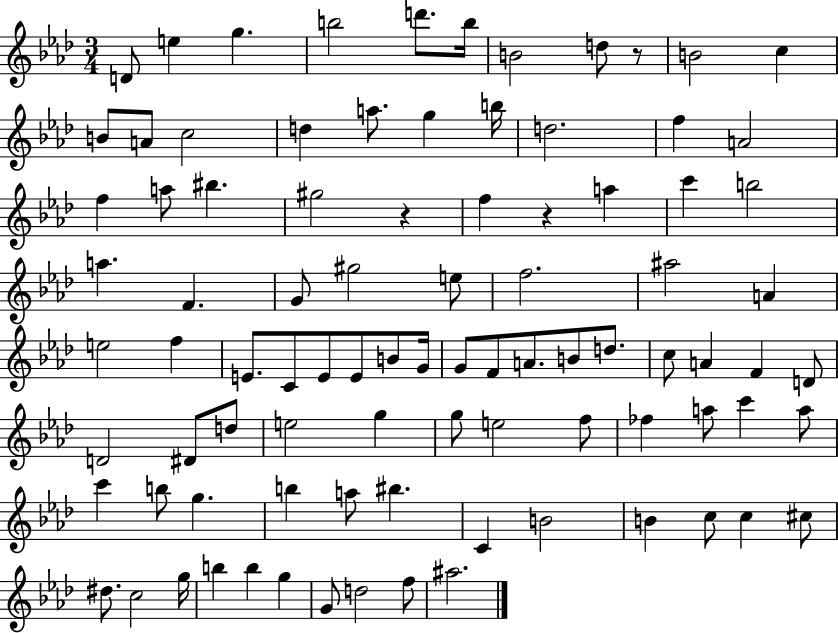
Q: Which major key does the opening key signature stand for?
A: Ab major